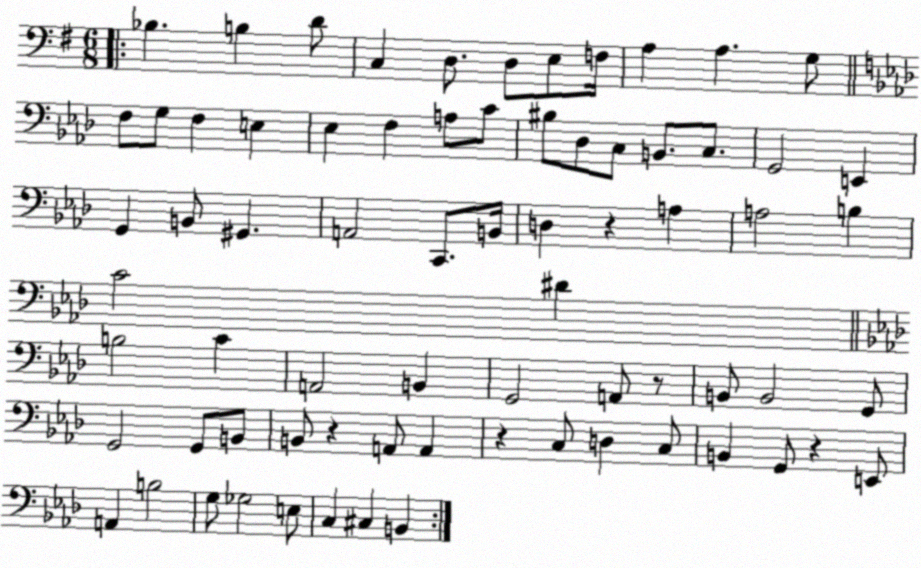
X:1
T:
M:6/8
L:1/8
K:G clef=bass
|: _B,3 =B,2 D | C,2 D,3/2 D, E, =F,/2 | A,2 A,3 G, ||
K:Ab clef=bass
F, G, F,2 =E,2 | E,2 F,2 =A, C | ^B, D, C, =B,,3/2 C,3/2 | G,,4 =E,,2 |
G,,2 =B,, ^G,,3 | =A,,4 C,,3/2 =B,,/2 | =D,2 z2 =A,2 | =A,4 =B,2 |
C4 ^D2 ||
K:Ab clef=bass
=B,4 C2 | =A,,4 =B,,2 | G,,4 =A,, z | =B,, =B,,4 G,, |
G,,4 G,, =B,, | =B,, z2 =A,, =A,,2 | z2 C, =D,2 C, | =B,,2 G,, z2 =E,, |
=A,,2 =B,4 | G, _G,4 =E, | C,2 ^C,2 =B,,2 :|